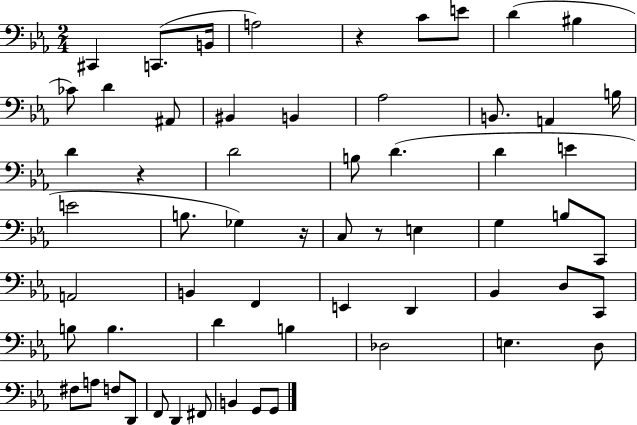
X:1
T:
M:2/4
L:1/8
K:Eb clef=bass
^C,,2 (=C,,3/2 =B,,/2 | =A,4) | z2 C =E | (D2 ^B,2 |
_C) D2 ^A,, | ^B,,2 =B,,2 | A,4 | =B,,3/2 =A,,2 =B,/2 |
D2 z2 | D4 | =B, (D3 | D2 =E2 |
=E4 | =B,3/2 _G,2) z/2 | C, z =E,2 | G,2 =B, C,, |
=A,,4 | =B,,2 F,,2 | =E,,2 D,,2 | B,,2 D, C,, |
=B, =B,3 | D2 =B,2 | _D,4 | =E,3 D, |
^F, =A, =F, D,, | F,, D,,2 ^F,, | =B,,2 G,, G,, |]